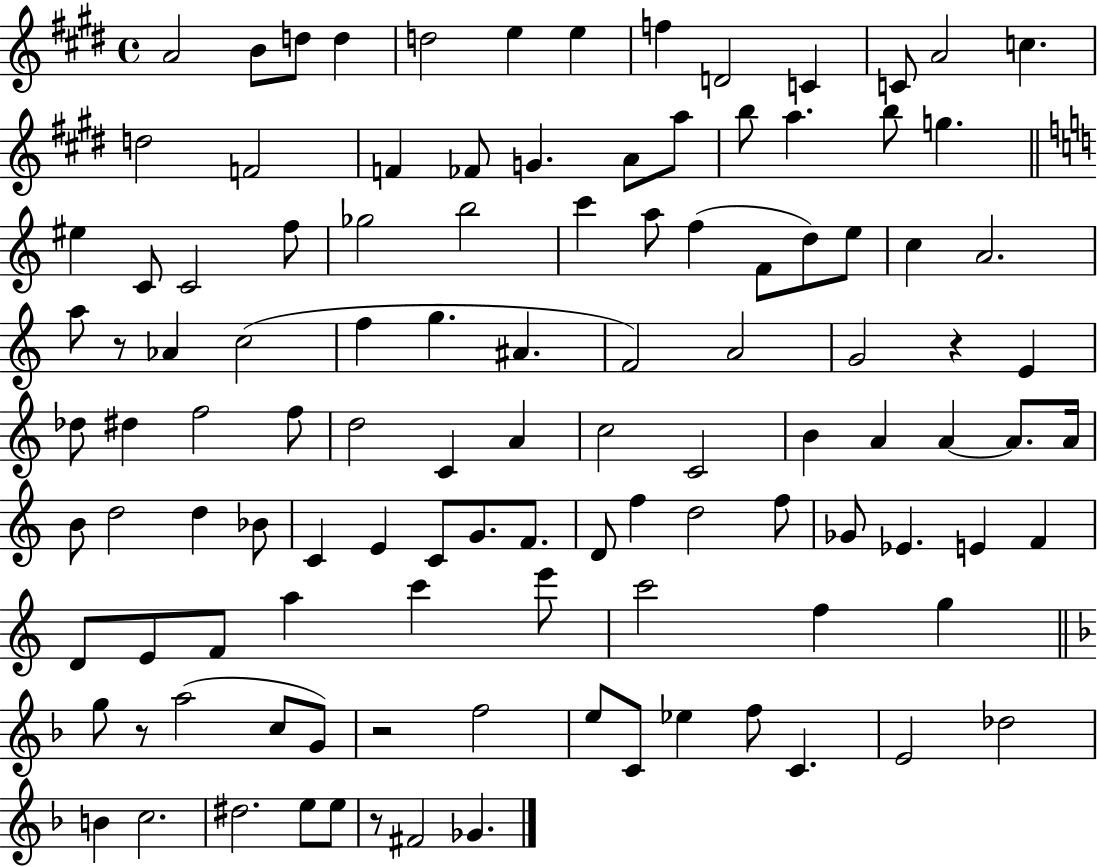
{
  \clef treble
  \time 4/4
  \defaultTimeSignature
  \key e \major
  a'2 b'8 d''8 d''4 | d''2 e''4 e''4 | f''4 d'2 c'4 | c'8 a'2 c''4. | \break d''2 f'2 | f'4 fes'8 g'4. a'8 a''8 | b''8 a''4. b''8 g''4. | \bar "||" \break \key a \minor eis''4 c'8 c'2 f''8 | ges''2 b''2 | c'''4 a''8 f''4( f'8 d''8) e''8 | c''4 a'2. | \break a''8 r8 aes'4 c''2( | f''4 g''4. ais'4. | f'2) a'2 | g'2 r4 e'4 | \break des''8 dis''4 f''2 f''8 | d''2 c'4 a'4 | c''2 c'2 | b'4 a'4 a'4~ a'8. a'16 | \break b'8 d''2 d''4 bes'8 | c'4 e'4 c'8 g'8. f'8. | d'8 f''4 d''2 f''8 | ges'8 ees'4. e'4 f'4 | \break d'8 e'8 f'8 a''4 c'''4 e'''8 | c'''2 f''4 g''4 | \bar "||" \break \key f \major g''8 r8 a''2( c''8 g'8) | r2 f''2 | e''8 c'8 ees''4 f''8 c'4. | e'2 des''2 | \break b'4 c''2. | dis''2. e''8 e''8 | r8 fis'2 ges'4. | \bar "|."
}